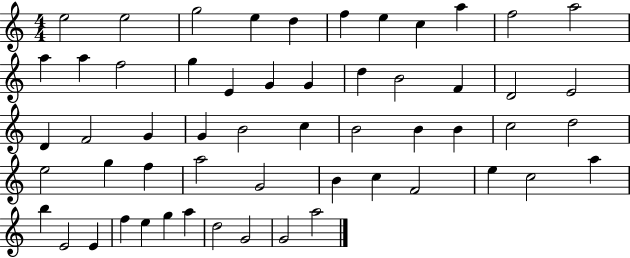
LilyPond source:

{
  \clef treble
  \numericTimeSignature
  \time 4/4
  \key c \major
  e''2 e''2 | g''2 e''4 d''4 | f''4 e''4 c''4 a''4 | f''2 a''2 | \break a''4 a''4 f''2 | g''4 e'4 g'4 g'4 | d''4 b'2 f'4 | d'2 e'2 | \break d'4 f'2 g'4 | g'4 b'2 c''4 | b'2 b'4 b'4 | c''2 d''2 | \break e''2 g''4 f''4 | a''2 g'2 | b'4 c''4 f'2 | e''4 c''2 a''4 | \break b''4 e'2 e'4 | f''4 e''4 g''4 a''4 | d''2 g'2 | g'2 a''2 | \break \bar "|."
}